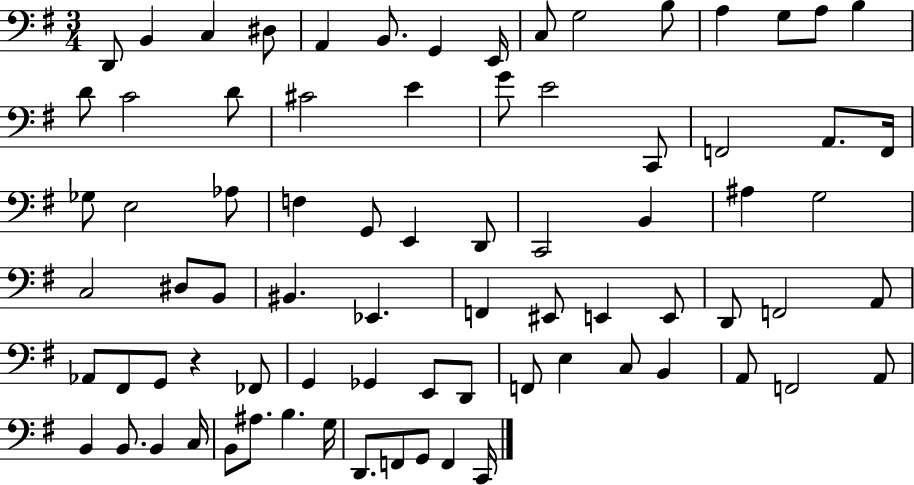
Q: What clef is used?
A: bass